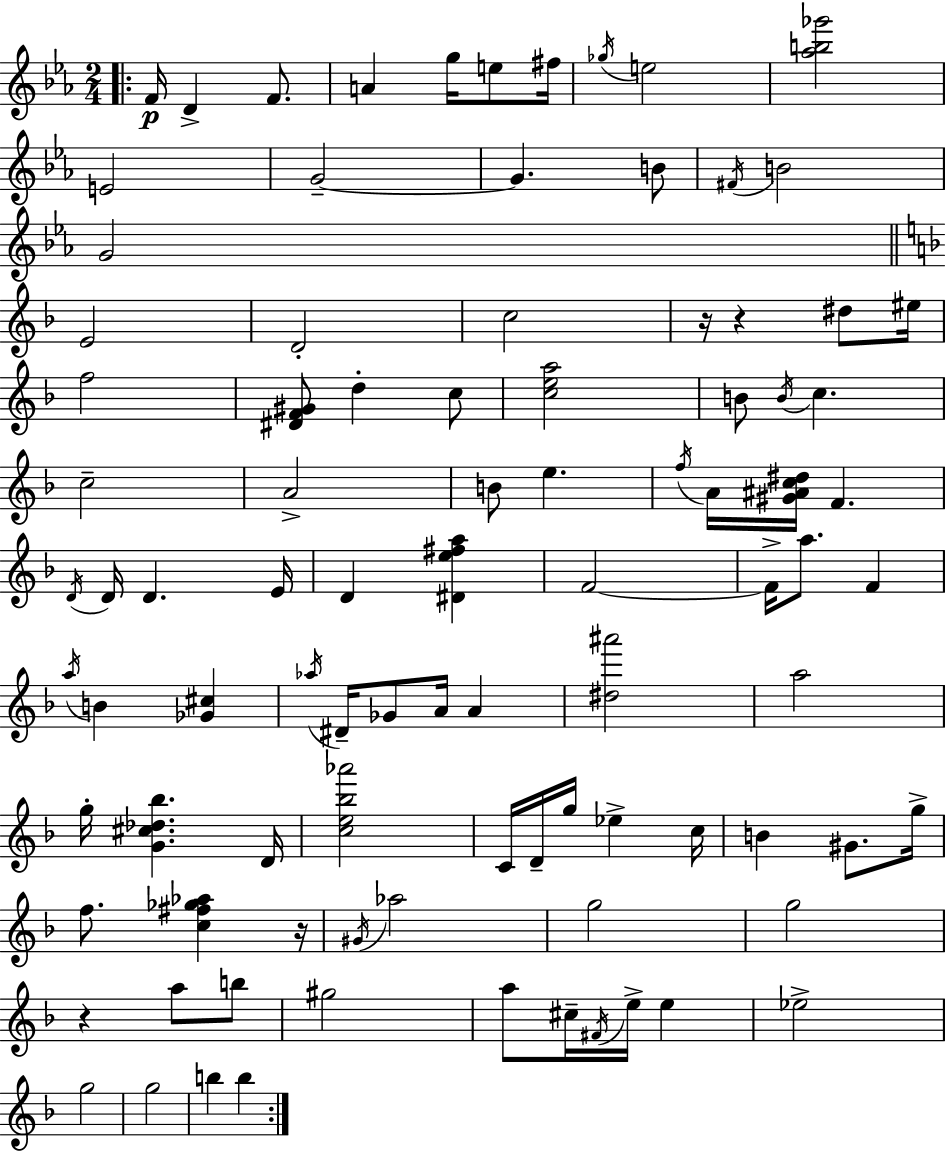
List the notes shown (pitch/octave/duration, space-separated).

F4/s D4/q F4/e. A4/q G5/s E5/e F#5/s {Gb5/s} E5/h [Ab5,B5,Gb6]/h E4/h G4/h G4/q. B4/e {F#4/s} B4/h G4/h E4/h D4/h C5/h R/s R/q D#5/e E#5/s F5/h [D#4,F4,G#4]/e D5/q C5/e [C5,E5,A5]/h B4/e {B4/s} C5/q. C5/h A4/h B4/e E5/q. {F5/s} A4/s [G#4,A#4,C5,D#5]/s F4/q. {D4/s} D4/s D4/q. E4/s D4/q [D#4,E5,F#5,A5]/q F4/h F4/s A5/e. F4/q {A5/s} B4/q [Gb4,C#5]/q {Ab5/s} D#4/s Gb4/e A4/s A4/q [D#5,A#6]/h A5/h G5/s [G4,C#5,Db5,Bb5]/q. D4/s [C5,E5,Bb5,Ab6]/h C4/s D4/s G5/s Eb5/q C5/s B4/q G#4/e. G5/s F5/e. [C5,F#5,Gb5,Ab5]/q R/s {G#4/s} Ab5/h G5/h G5/h R/q A5/e B5/e G#5/h A5/e C#5/s {F#4/s} E5/s E5/q Eb5/h G5/h G5/h B5/q B5/q